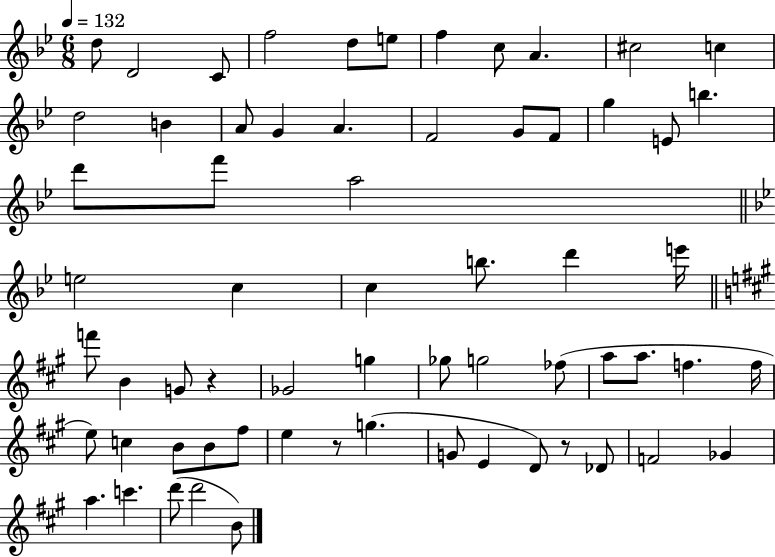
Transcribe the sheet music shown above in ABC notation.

X:1
T:
M:6/8
L:1/8
Q:1/4=132
K:Bb
d D4 C | f4 d =e | f2 c A3 | ^c4 =c2 |
d4 =B2 | A G2 A3 | F4 G F | g2 =E =b3 |
d' f' a4 ||
K:Bb
=e4 c2 | c2 =b3/2 d'2 =e'/2 ||
K:A
=f' B2 =G z2 | _G4 =g2 | _g =g4 (_f | a a3/2 =f3 =f/2 |
e) =c2 B B f | e2 z (=g3 | =G E2 D) z _D | =F4 _G2 |
a3 =c'3 | (d' d'4 B) |]